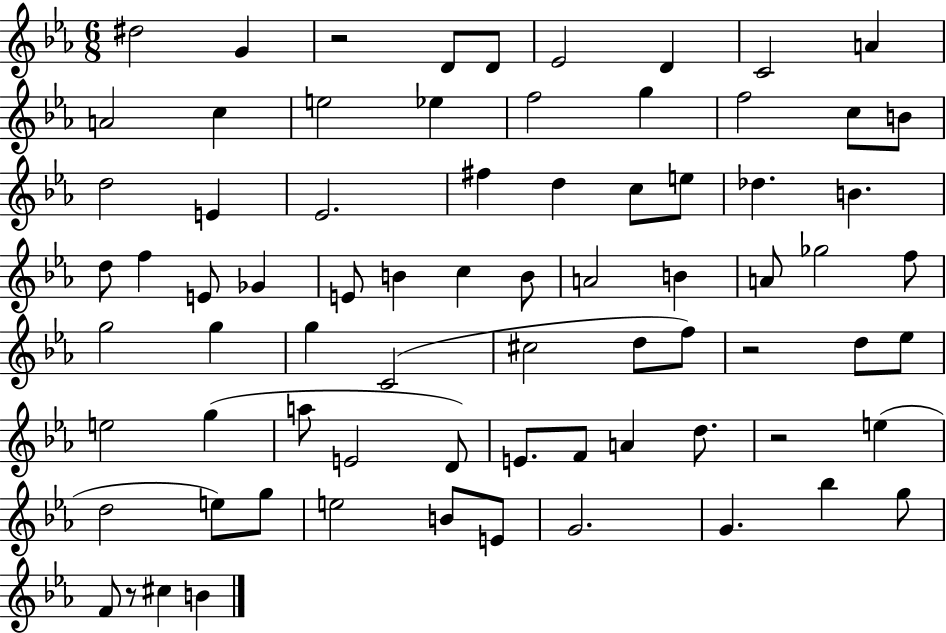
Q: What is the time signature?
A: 6/8